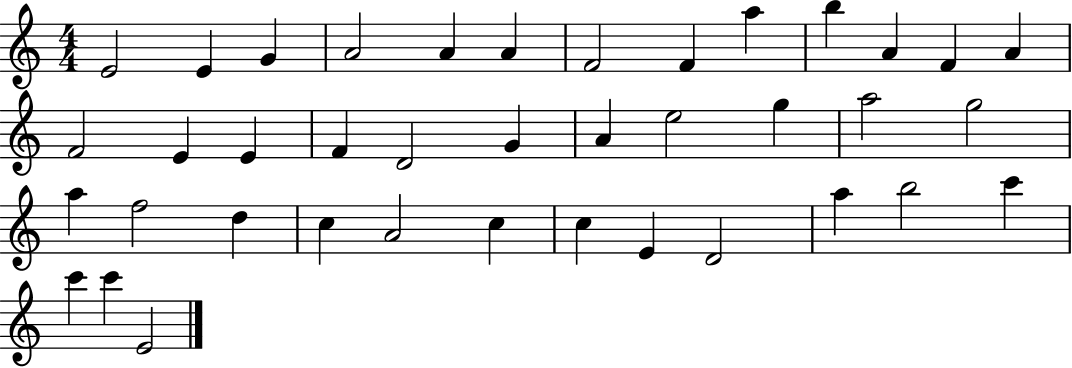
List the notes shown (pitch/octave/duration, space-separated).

E4/h E4/q G4/q A4/h A4/q A4/q F4/h F4/q A5/q B5/q A4/q F4/q A4/q F4/h E4/q E4/q F4/q D4/h G4/q A4/q E5/h G5/q A5/h G5/h A5/q F5/h D5/q C5/q A4/h C5/q C5/q E4/q D4/h A5/q B5/h C6/q C6/q C6/q E4/h